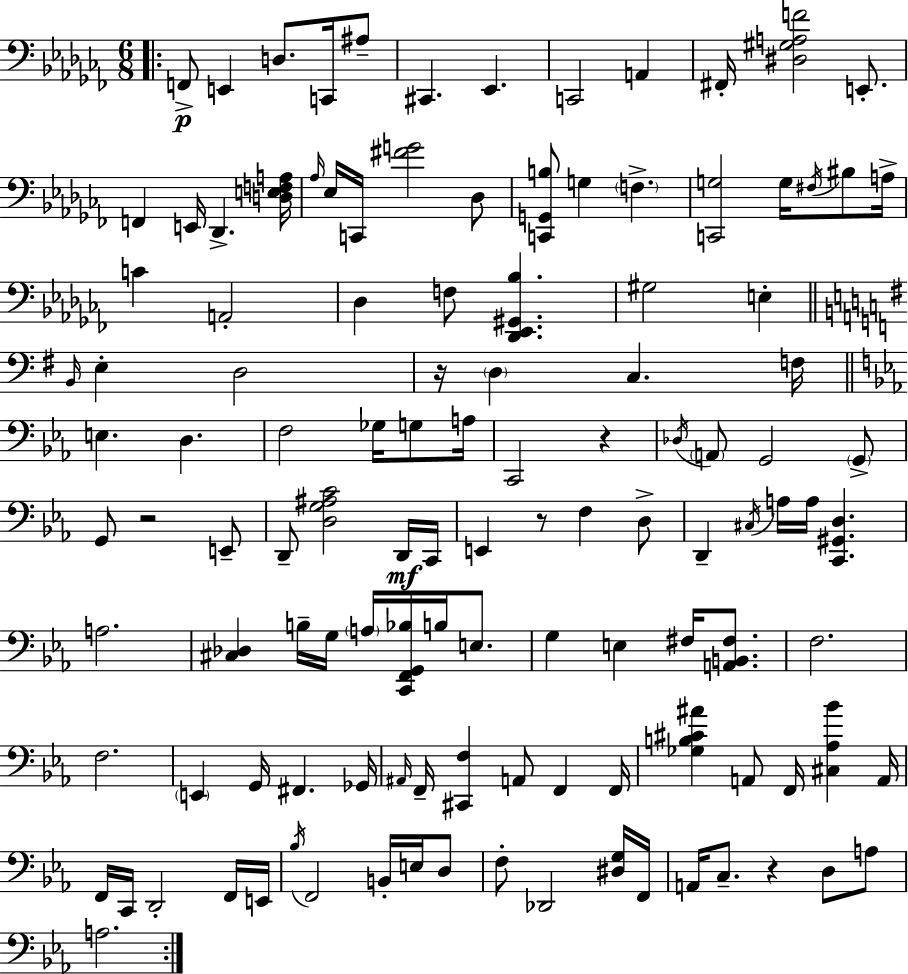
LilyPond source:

{
  \clef bass
  \numericTimeSignature
  \time 6/8
  \key aes \minor
  \repeat volta 2 { \bar ".|:" f,8->\p e,4 d8. c,16 ais8-- | cis,4. ees,4. | c,2 a,4 | fis,16-. <dis gis a f'>2 e,8.-. | \break f,4 e,16 des,4.-> <d e f a>16 | \grace { aes16 } ees16 c,16 <fis' g'>2 des8 | <c, g, b>8 g4 \parenthesize f4.-> | <c, g>2 g16 \acciaccatura { fis16 } bis8 a16-> | \break c'4 a,2-. | des4 f8 <des, ees, gis, bes>4. | gis2 e4-. | \bar "||" \break \key g \major \grace { b,16 } e4-. d2 | r16 \parenthesize d4 c4. f16 | \bar "||" \break \key ees \major e4. d4. | f2 ges16 g8 a16 | c,2 r4 | \acciaccatura { des16 } \parenthesize a,8 g,2 \parenthesize g,8-> | \break g,8 r2 e,8-- | d,8-- <d g ais c'>2 d,16\mf c,16 | e,4 r8 f4 d8-> | d,4-- \acciaccatura { cis16 } a16 a16 <c, gis, d>4. | \break a2. | <cis des>4 b16-- g16 \parenthesize a16 <c, f, g, bes>16 b16 e8. | g4 e4 fis16 <a, b, fis>8. | f2. | \break f2. | \parenthesize e,4 g,16 fis,4. ges,16 | \grace { ais,16 } f,16-- <cis, f>4 a,8 f,4 f,16 | <ges b cis' ais'>4 a,8 f,16 <cis aes bes'>4 a,16 | \break f,16 c,16 d,2-. f,16 e,16 | \acciaccatura { bes16 } f,2 b,16-. e16 d8 | f8-. des,2 <dis g>16 f,16 | a,16 c8.-- r4 d8 a8 | \break a2. | }
}